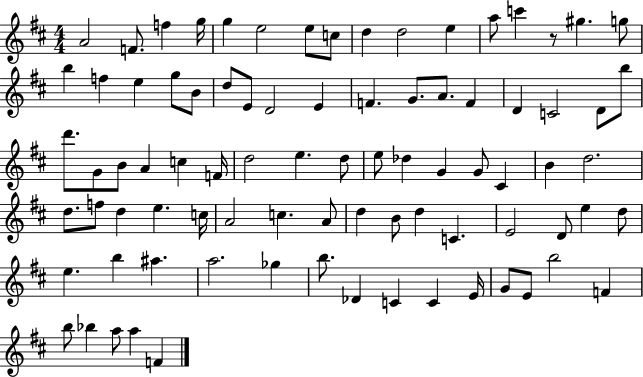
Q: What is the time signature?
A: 4/4